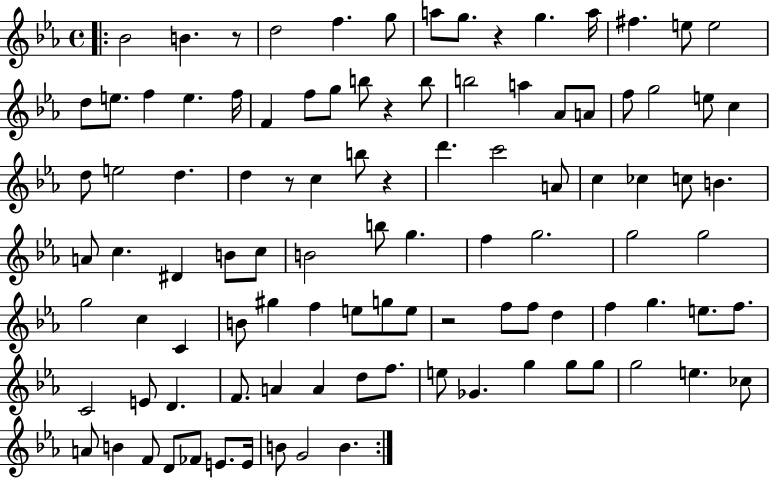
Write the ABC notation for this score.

X:1
T:
M:C
L:1/8
K:Eb
|: B4 =B3 z | d4 f3 g | =a g3/2 z2 g3 =a/2 | ^f3 =e =e4 |
d =e3/2 f2 =e3 f/2 | F2 f g =b z2 =b | =b4 =a2 _A =A | f g4 =e c2 |
d =e4 d3 | d2 z c2 =b z2 | d'3 c'4 =A | c2 _c2 =c =B3 |
=A c3 ^D2 =B c | =B4 =b g3 | f2 g6 | g4 g4 |
g4 c2 C2 | =B ^g2 f2 =e =g =e | z4 f f d2 | f2 g3 =e3/2 f3/2 |
C4 =E D3 | F3/2 =A2 =A2 d f3/2 | =e _G3 =g2 =g =g | g4 =e3 _c |
=A =B2 F D _F =E3/2 =E/2 | =B G4 =B3 :|